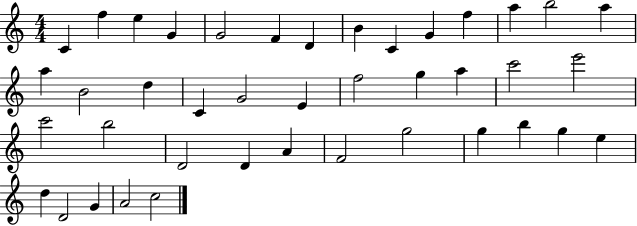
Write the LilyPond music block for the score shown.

{
  \clef treble
  \numericTimeSignature
  \time 4/4
  \key c \major
  c'4 f''4 e''4 g'4 | g'2 f'4 d'4 | b'4 c'4 g'4 f''4 | a''4 b''2 a''4 | \break a''4 b'2 d''4 | c'4 g'2 e'4 | f''2 g''4 a''4 | c'''2 e'''2 | \break c'''2 b''2 | d'2 d'4 a'4 | f'2 g''2 | g''4 b''4 g''4 e''4 | \break d''4 d'2 g'4 | a'2 c''2 | \bar "|."
}